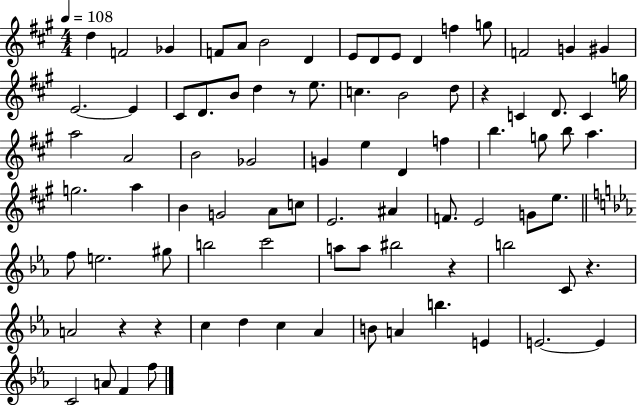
X:1
T:
M:4/4
L:1/8
Q:1/4=108
K:A
d2 =F4 _G2 | =F A B4 D2 | E D E D2 =f2 =g | =F4 =G2 ^G2 |
E6- E2 | C D3/2 B d2 z e3/2 | =c3 B4 d | z2 =C2 D3/2 =C2 =g/2 |
a4 A4 | B4 _G4 | =G2 e2 D2 =f2 | b3 =g b a3 |
=g6 a2 | B2 =G4 A =c | E6 ^A2 | =F3/2 E4 =G e3/2 ||
K:Eb
f =e6 ^g | =b4 c'4 | =a =a ^b4 z2 | =b4 C z3 |
=A4 z2 z2 | c2 d2 c2 A2 | =B =A2 =b3 =E2 | =E6- =E2 |
C4 =A F2 f |]